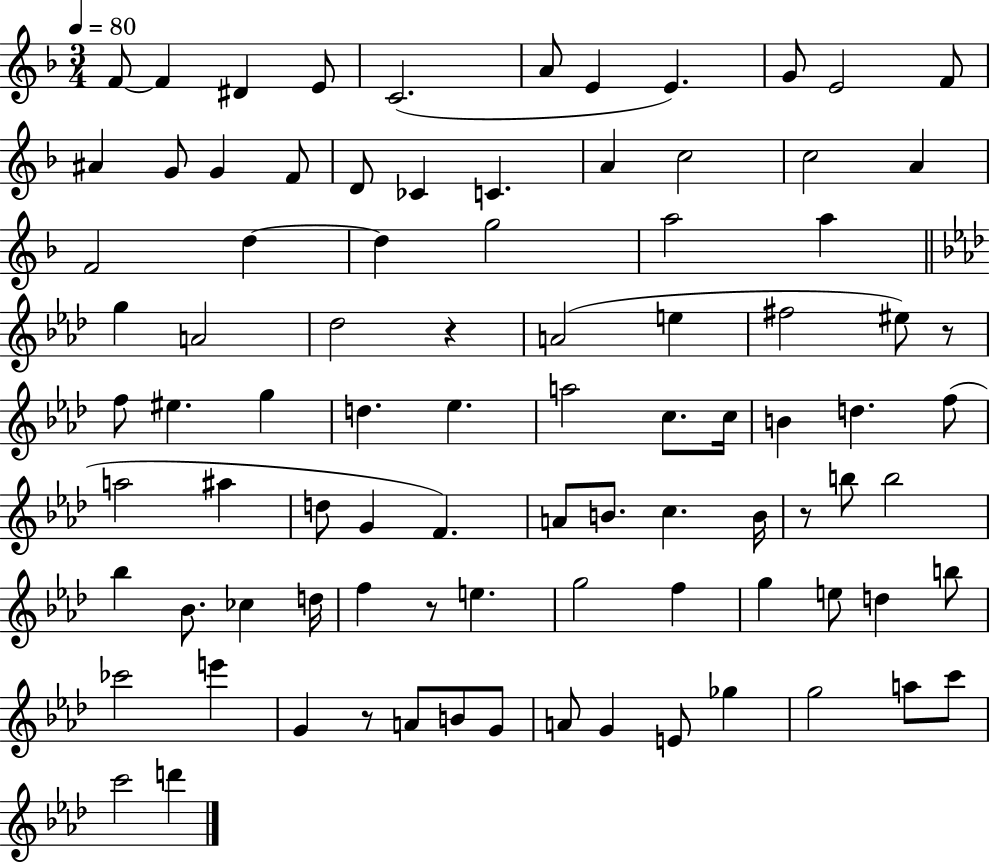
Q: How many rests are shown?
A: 5